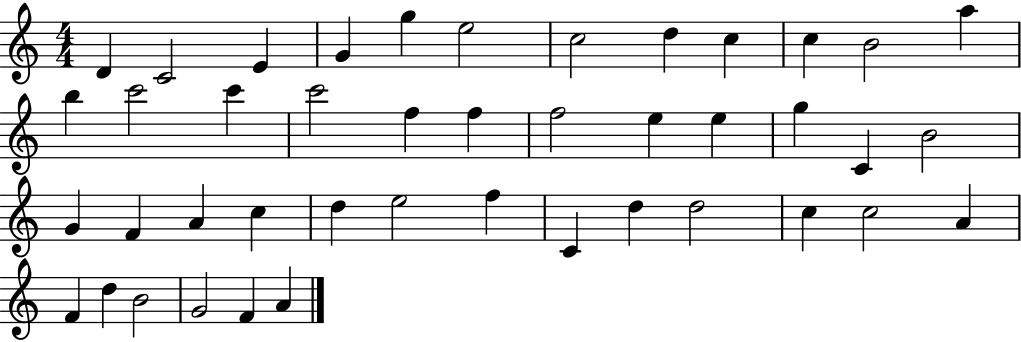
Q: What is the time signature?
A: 4/4